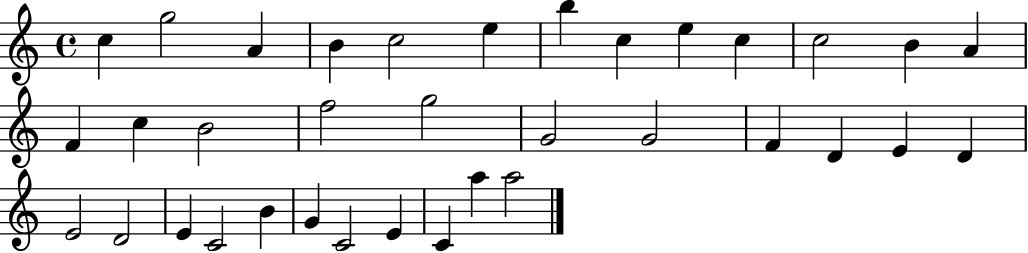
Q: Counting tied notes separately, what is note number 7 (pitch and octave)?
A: B5